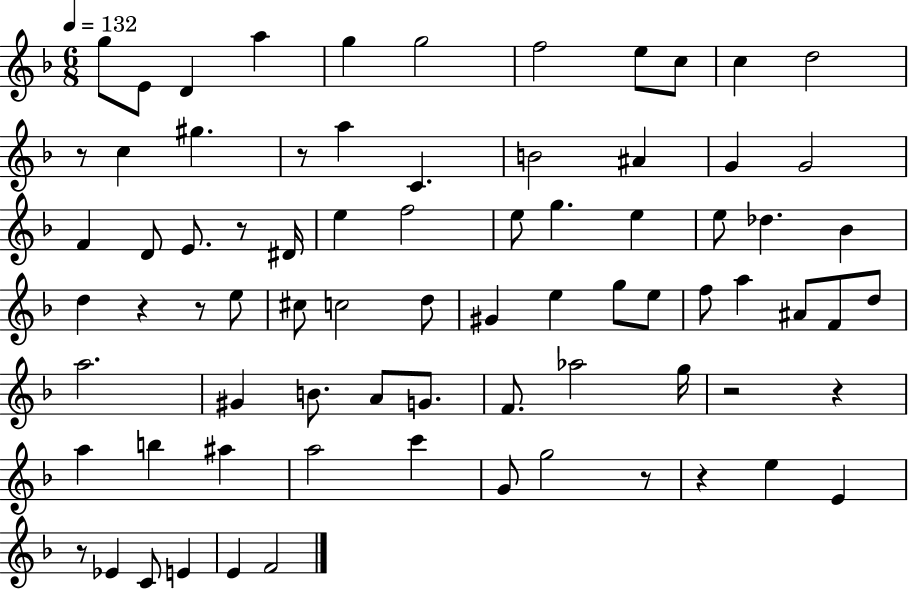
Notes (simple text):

G5/e E4/e D4/q A5/q G5/q G5/h F5/h E5/e C5/e C5/q D5/h R/e C5/q G#5/q. R/e A5/q C4/q. B4/h A#4/q G4/q G4/h F4/q D4/e E4/e. R/e D#4/s E5/q F5/h E5/e G5/q. E5/q E5/e Db5/q. Bb4/q D5/q R/q R/e E5/e C#5/e C5/h D5/e G#4/q E5/q G5/e E5/e F5/e A5/q A#4/e F4/e D5/e A5/h. G#4/q B4/e. A4/e G4/e. F4/e. Ab5/h G5/s R/h R/q A5/q B5/q A#5/q A5/h C6/q G4/e G5/h R/e R/q E5/q E4/q R/e Eb4/q C4/e E4/q E4/q F4/h